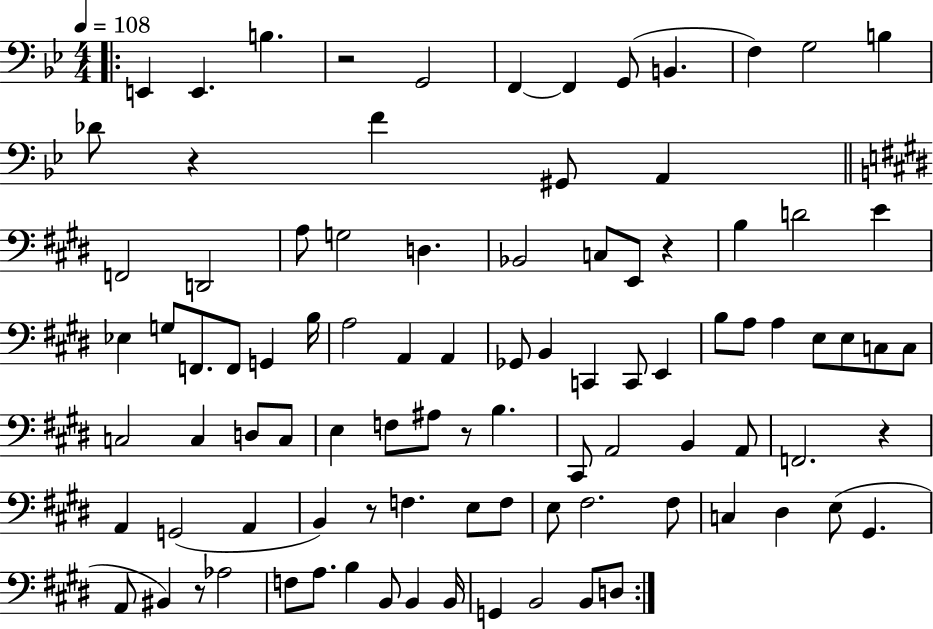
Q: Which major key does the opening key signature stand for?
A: Bb major